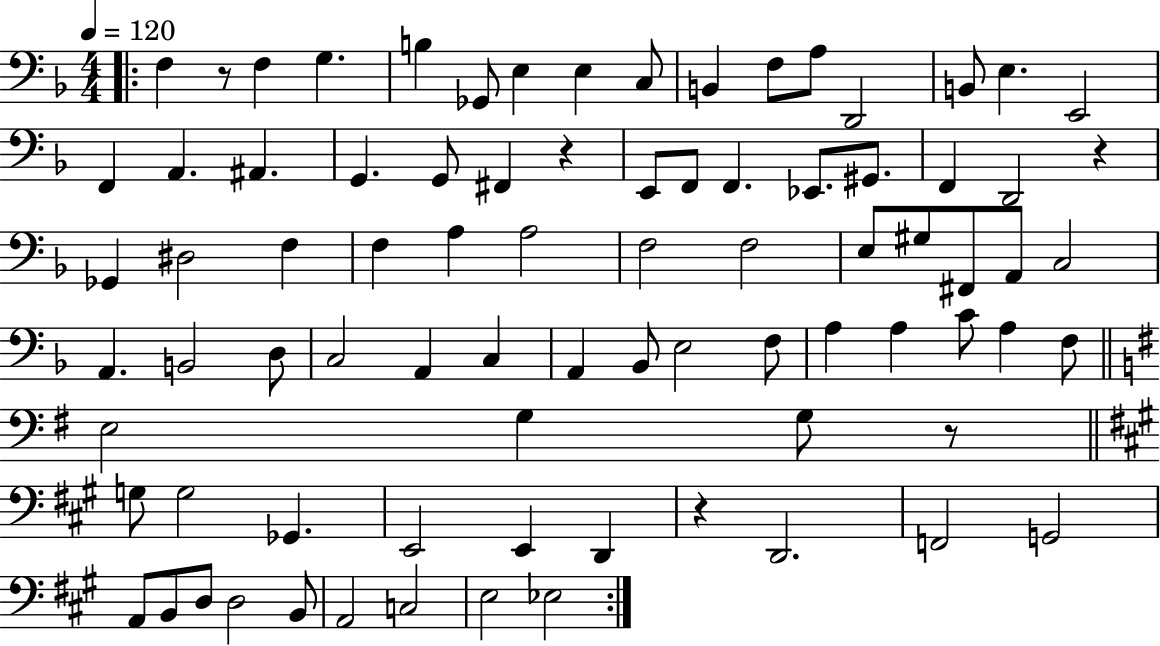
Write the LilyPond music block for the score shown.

{
  \clef bass
  \numericTimeSignature
  \time 4/4
  \key f \major
  \tempo 4 = 120
  \repeat volta 2 { \bar ".|:" f4 r8 f4 g4. | b4 ges,8 e4 e4 c8 | b,4 f8 a8 d,2 | b,8 e4. e,2 | \break f,4 a,4. ais,4. | g,4. g,8 fis,4 r4 | e,8 f,8 f,4. ees,8. gis,8. | f,4 d,2 r4 | \break ges,4 dis2 f4 | f4 a4 a2 | f2 f2 | e8 gis8 fis,8 a,8 c2 | \break a,4. b,2 d8 | c2 a,4 c4 | a,4 bes,8 e2 f8 | a4 a4 c'8 a4 f8 | \break \bar "||" \break \key g \major e2 g4 g8 r8 | \bar "||" \break \key a \major g8 g2 ges,4. | e,2 e,4 d,4 | r4 d,2. | f,2 g,2 | \break a,8 b,8 d8 d2 b,8 | a,2 c2 | e2 ees2 | }
}